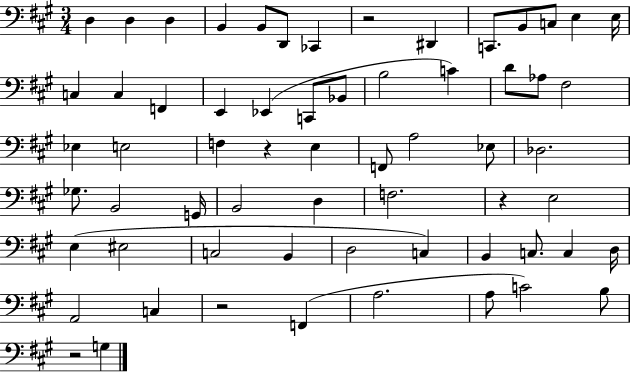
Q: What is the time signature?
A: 3/4